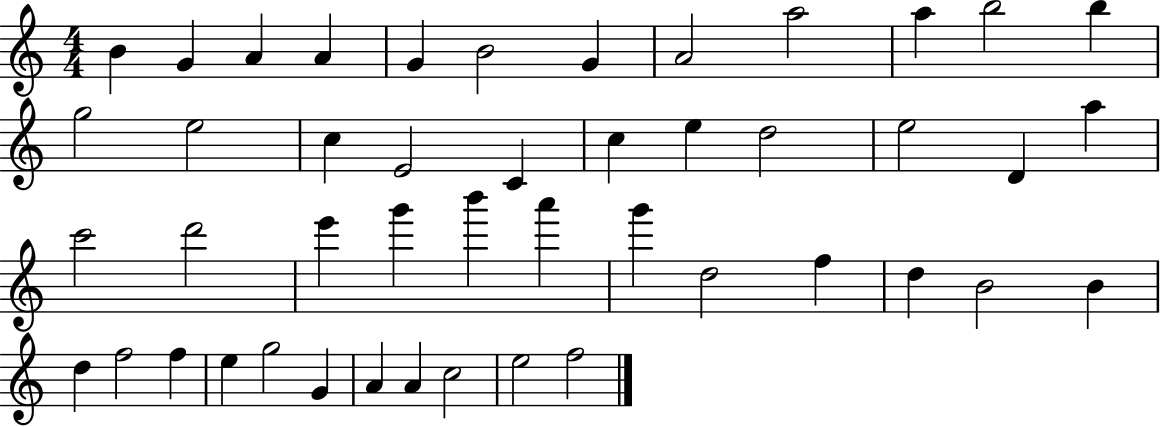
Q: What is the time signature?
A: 4/4